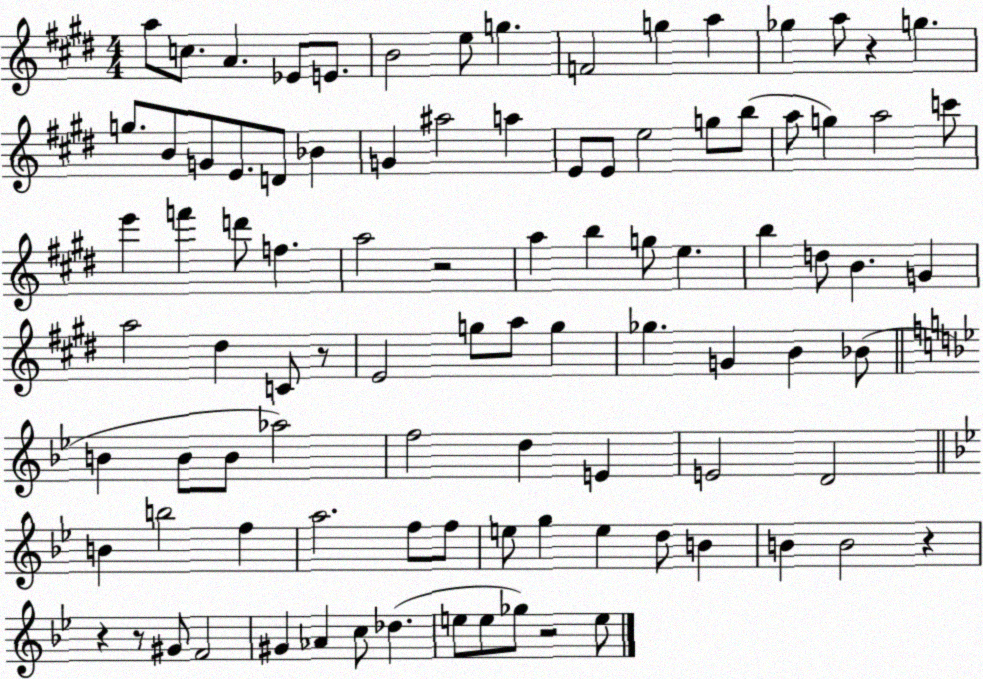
X:1
T:
M:4/4
L:1/8
K:E
a =c3/2 A3 _E =E3/2 | B4 e =g3 | =F4 =g2 a2 | _g2 a z2 =g3 |
=g3/2 B =G E3/2 =D _B2 | =G2 ^a4 =a2 | E E e4 =g (b | a =g2) a4 =c' |
e'2 =f'2 =d' =f3 | a4 z4 | a2 b2 =g e3 | b2 =d B3 =G2 |
a4 d2 =C z | E4 =g a =g2 | _g3 =G2 B2 (_B ||
K:Bb
=B2 =B =B _a4) | f4 d2 =E2 | =E4 D4 ||
K:Bb
=B2 =b4 f2 | a6 f f | =e g2 =e2 d =B2 | =B2 =B4 z2 |
z2 z ^G F4 | ^G2 _A2 c (_d3 | =e =e _g) z4 =e |]